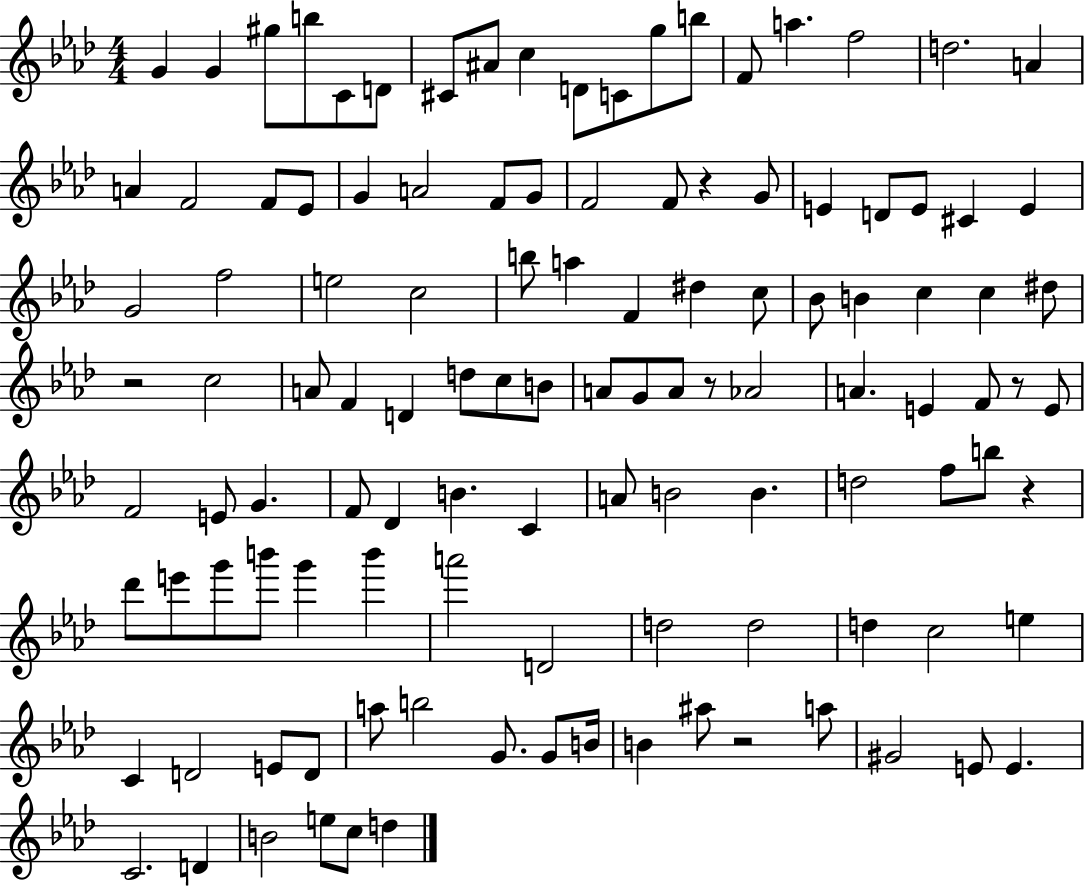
{
  \clef treble
  \numericTimeSignature
  \time 4/4
  \key aes \major
  g'4 g'4 gis''8 b''8 c'8 d'8 | cis'8 ais'8 c''4 d'8 c'8 g''8 b''8 | f'8 a''4. f''2 | d''2. a'4 | \break a'4 f'2 f'8 ees'8 | g'4 a'2 f'8 g'8 | f'2 f'8 r4 g'8 | e'4 d'8 e'8 cis'4 e'4 | \break g'2 f''2 | e''2 c''2 | b''8 a''4 f'4 dis''4 c''8 | bes'8 b'4 c''4 c''4 dis''8 | \break r2 c''2 | a'8 f'4 d'4 d''8 c''8 b'8 | a'8 g'8 a'8 r8 aes'2 | a'4. e'4 f'8 r8 e'8 | \break f'2 e'8 g'4. | f'8 des'4 b'4. c'4 | a'8 b'2 b'4. | d''2 f''8 b''8 r4 | \break des'''8 e'''8 g'''8 b'''8 g'''4 b'''4 | a'''2 d'2 | d''2 d''2 | d''4 c''2 e''4 | \break c'4 d'2 e'8 d'8 | a''8 b''2 g'8. g'8 b'16 | b'4 ais''8 r2 a''8 | gis'2 e'8 e'4. | \break c'2. d'4 | b'2 e''8 c''8 d''4 | \bar "|."
}